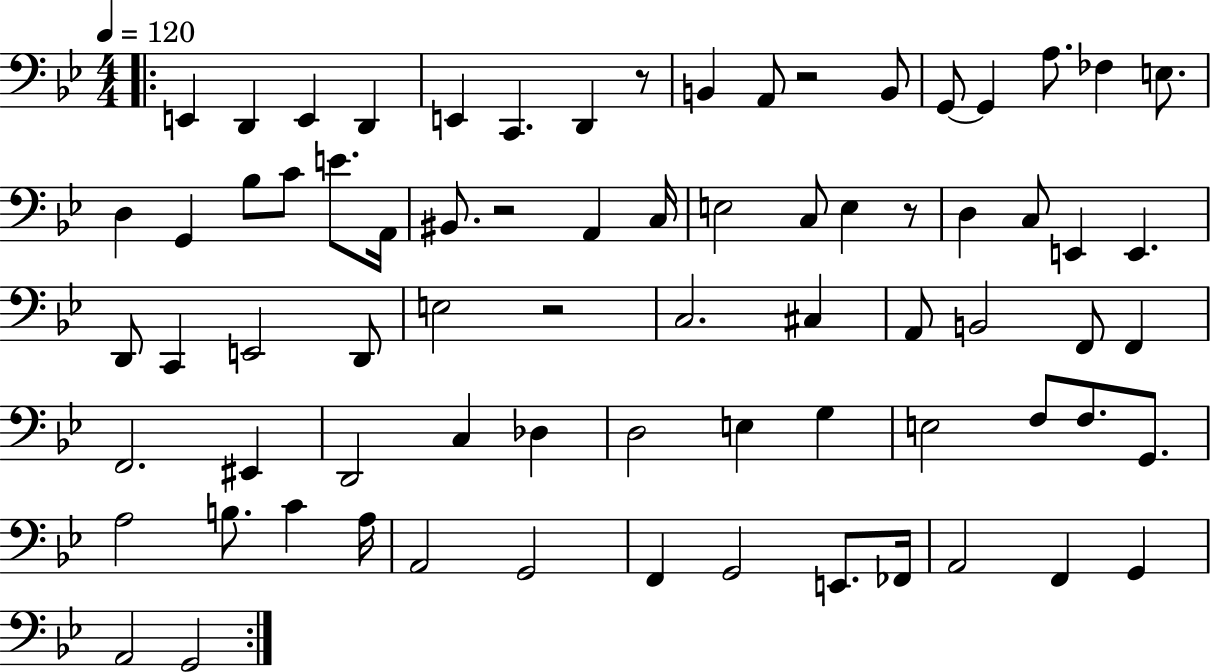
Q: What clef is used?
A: bass